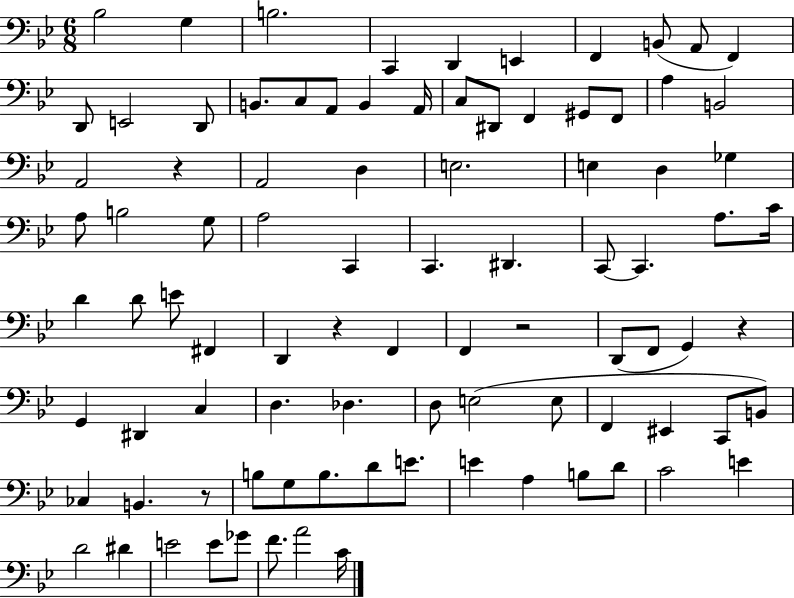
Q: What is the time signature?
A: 6/8